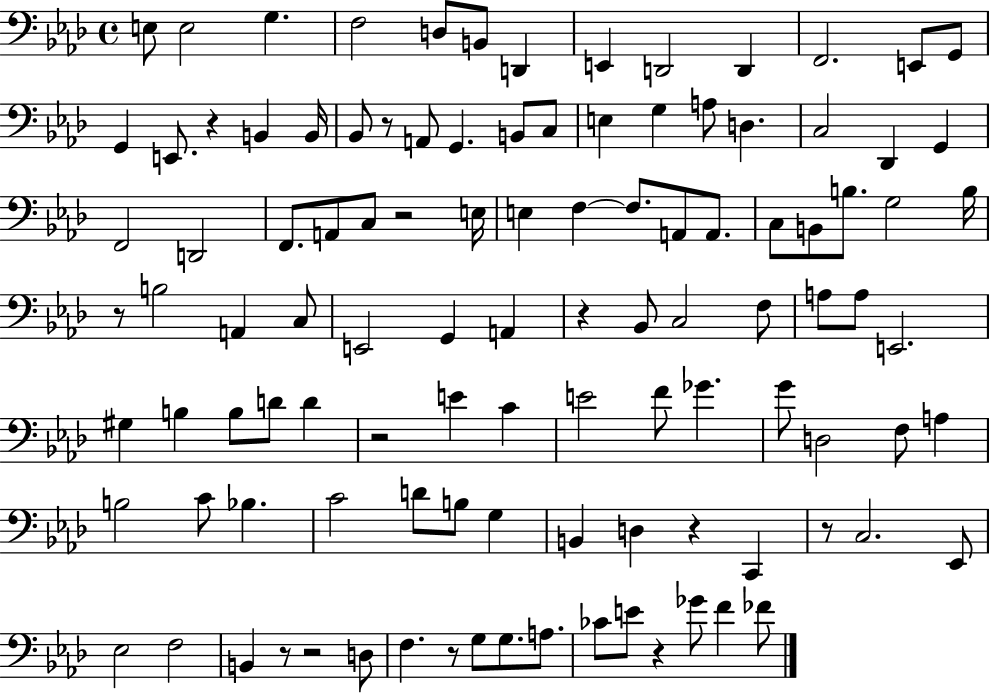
E3/e E3/h G3/q. F3/h D3/e B2/e D2/q E2/q D2/h D2/q F2/h. E2/e G2/e G2/q E2/e. R/q B2/q B2/s Bb2/e R/e A2/e G2/q. B2/e C3/e E3/q G3/q A3/e D3/q. C3/h Db2/q G2/q F2/h D2/h F2/e. A2/e C3/e R/h E3/s E3/q F3/q F3/e. A2/e A2/e. C3/e B2/e B3/e. G3/h B3/s R/e B3/h A2/q C3/e E2/h G2/q A2/q R/q Bb2/e C3/h F3/e A3/e A3/e E2/h. G#3/q B3/q B3/e D4/e D4/q R/h E4/q C4/q E4/h F4/e Gb4/q. G4/e D3/h F3/e A3/q B3/h C4/e Bb3/q. C4/h D4/e B3/e G3/q B2/q D3/q R/q C2/q R/e C3/h. Eb2/e Eb3/h F3/h B2/q R/e R/h D3/e F3/q. R/e G3/e G3/e. A3/e. Cb4/e E4/e R/q Gb4/e F4/q Fb4/e